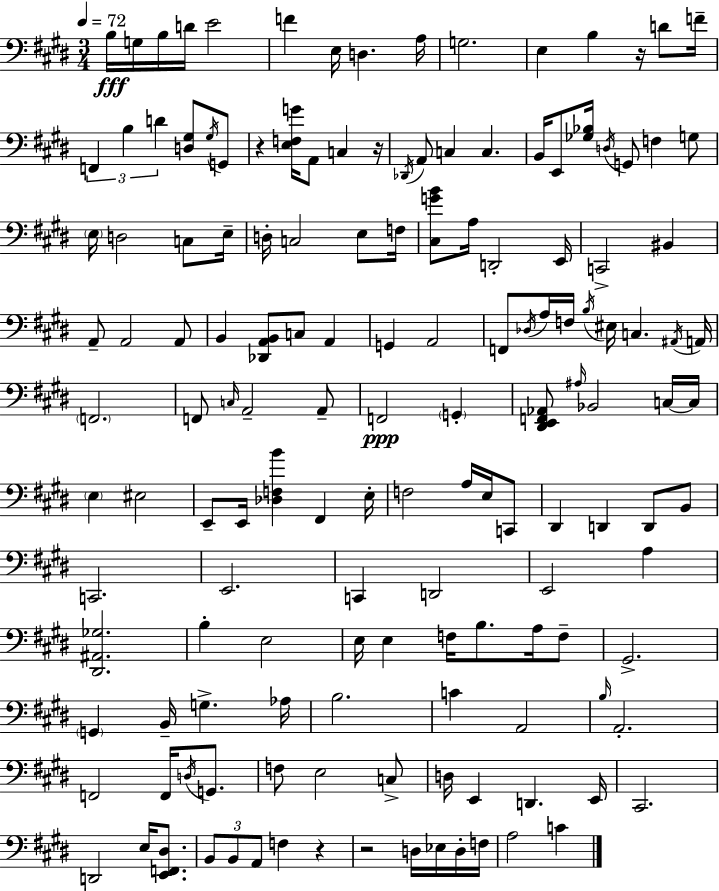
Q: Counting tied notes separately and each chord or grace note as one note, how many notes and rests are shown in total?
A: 148